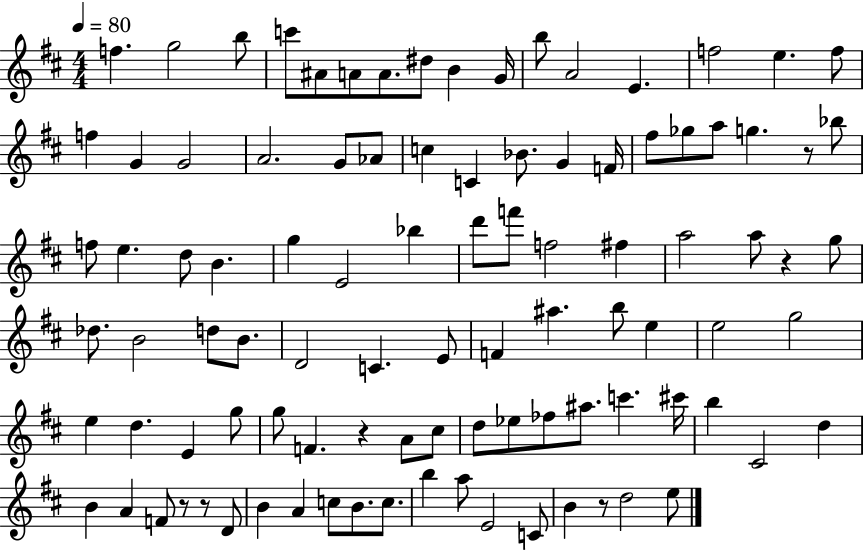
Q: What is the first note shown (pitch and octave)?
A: F5